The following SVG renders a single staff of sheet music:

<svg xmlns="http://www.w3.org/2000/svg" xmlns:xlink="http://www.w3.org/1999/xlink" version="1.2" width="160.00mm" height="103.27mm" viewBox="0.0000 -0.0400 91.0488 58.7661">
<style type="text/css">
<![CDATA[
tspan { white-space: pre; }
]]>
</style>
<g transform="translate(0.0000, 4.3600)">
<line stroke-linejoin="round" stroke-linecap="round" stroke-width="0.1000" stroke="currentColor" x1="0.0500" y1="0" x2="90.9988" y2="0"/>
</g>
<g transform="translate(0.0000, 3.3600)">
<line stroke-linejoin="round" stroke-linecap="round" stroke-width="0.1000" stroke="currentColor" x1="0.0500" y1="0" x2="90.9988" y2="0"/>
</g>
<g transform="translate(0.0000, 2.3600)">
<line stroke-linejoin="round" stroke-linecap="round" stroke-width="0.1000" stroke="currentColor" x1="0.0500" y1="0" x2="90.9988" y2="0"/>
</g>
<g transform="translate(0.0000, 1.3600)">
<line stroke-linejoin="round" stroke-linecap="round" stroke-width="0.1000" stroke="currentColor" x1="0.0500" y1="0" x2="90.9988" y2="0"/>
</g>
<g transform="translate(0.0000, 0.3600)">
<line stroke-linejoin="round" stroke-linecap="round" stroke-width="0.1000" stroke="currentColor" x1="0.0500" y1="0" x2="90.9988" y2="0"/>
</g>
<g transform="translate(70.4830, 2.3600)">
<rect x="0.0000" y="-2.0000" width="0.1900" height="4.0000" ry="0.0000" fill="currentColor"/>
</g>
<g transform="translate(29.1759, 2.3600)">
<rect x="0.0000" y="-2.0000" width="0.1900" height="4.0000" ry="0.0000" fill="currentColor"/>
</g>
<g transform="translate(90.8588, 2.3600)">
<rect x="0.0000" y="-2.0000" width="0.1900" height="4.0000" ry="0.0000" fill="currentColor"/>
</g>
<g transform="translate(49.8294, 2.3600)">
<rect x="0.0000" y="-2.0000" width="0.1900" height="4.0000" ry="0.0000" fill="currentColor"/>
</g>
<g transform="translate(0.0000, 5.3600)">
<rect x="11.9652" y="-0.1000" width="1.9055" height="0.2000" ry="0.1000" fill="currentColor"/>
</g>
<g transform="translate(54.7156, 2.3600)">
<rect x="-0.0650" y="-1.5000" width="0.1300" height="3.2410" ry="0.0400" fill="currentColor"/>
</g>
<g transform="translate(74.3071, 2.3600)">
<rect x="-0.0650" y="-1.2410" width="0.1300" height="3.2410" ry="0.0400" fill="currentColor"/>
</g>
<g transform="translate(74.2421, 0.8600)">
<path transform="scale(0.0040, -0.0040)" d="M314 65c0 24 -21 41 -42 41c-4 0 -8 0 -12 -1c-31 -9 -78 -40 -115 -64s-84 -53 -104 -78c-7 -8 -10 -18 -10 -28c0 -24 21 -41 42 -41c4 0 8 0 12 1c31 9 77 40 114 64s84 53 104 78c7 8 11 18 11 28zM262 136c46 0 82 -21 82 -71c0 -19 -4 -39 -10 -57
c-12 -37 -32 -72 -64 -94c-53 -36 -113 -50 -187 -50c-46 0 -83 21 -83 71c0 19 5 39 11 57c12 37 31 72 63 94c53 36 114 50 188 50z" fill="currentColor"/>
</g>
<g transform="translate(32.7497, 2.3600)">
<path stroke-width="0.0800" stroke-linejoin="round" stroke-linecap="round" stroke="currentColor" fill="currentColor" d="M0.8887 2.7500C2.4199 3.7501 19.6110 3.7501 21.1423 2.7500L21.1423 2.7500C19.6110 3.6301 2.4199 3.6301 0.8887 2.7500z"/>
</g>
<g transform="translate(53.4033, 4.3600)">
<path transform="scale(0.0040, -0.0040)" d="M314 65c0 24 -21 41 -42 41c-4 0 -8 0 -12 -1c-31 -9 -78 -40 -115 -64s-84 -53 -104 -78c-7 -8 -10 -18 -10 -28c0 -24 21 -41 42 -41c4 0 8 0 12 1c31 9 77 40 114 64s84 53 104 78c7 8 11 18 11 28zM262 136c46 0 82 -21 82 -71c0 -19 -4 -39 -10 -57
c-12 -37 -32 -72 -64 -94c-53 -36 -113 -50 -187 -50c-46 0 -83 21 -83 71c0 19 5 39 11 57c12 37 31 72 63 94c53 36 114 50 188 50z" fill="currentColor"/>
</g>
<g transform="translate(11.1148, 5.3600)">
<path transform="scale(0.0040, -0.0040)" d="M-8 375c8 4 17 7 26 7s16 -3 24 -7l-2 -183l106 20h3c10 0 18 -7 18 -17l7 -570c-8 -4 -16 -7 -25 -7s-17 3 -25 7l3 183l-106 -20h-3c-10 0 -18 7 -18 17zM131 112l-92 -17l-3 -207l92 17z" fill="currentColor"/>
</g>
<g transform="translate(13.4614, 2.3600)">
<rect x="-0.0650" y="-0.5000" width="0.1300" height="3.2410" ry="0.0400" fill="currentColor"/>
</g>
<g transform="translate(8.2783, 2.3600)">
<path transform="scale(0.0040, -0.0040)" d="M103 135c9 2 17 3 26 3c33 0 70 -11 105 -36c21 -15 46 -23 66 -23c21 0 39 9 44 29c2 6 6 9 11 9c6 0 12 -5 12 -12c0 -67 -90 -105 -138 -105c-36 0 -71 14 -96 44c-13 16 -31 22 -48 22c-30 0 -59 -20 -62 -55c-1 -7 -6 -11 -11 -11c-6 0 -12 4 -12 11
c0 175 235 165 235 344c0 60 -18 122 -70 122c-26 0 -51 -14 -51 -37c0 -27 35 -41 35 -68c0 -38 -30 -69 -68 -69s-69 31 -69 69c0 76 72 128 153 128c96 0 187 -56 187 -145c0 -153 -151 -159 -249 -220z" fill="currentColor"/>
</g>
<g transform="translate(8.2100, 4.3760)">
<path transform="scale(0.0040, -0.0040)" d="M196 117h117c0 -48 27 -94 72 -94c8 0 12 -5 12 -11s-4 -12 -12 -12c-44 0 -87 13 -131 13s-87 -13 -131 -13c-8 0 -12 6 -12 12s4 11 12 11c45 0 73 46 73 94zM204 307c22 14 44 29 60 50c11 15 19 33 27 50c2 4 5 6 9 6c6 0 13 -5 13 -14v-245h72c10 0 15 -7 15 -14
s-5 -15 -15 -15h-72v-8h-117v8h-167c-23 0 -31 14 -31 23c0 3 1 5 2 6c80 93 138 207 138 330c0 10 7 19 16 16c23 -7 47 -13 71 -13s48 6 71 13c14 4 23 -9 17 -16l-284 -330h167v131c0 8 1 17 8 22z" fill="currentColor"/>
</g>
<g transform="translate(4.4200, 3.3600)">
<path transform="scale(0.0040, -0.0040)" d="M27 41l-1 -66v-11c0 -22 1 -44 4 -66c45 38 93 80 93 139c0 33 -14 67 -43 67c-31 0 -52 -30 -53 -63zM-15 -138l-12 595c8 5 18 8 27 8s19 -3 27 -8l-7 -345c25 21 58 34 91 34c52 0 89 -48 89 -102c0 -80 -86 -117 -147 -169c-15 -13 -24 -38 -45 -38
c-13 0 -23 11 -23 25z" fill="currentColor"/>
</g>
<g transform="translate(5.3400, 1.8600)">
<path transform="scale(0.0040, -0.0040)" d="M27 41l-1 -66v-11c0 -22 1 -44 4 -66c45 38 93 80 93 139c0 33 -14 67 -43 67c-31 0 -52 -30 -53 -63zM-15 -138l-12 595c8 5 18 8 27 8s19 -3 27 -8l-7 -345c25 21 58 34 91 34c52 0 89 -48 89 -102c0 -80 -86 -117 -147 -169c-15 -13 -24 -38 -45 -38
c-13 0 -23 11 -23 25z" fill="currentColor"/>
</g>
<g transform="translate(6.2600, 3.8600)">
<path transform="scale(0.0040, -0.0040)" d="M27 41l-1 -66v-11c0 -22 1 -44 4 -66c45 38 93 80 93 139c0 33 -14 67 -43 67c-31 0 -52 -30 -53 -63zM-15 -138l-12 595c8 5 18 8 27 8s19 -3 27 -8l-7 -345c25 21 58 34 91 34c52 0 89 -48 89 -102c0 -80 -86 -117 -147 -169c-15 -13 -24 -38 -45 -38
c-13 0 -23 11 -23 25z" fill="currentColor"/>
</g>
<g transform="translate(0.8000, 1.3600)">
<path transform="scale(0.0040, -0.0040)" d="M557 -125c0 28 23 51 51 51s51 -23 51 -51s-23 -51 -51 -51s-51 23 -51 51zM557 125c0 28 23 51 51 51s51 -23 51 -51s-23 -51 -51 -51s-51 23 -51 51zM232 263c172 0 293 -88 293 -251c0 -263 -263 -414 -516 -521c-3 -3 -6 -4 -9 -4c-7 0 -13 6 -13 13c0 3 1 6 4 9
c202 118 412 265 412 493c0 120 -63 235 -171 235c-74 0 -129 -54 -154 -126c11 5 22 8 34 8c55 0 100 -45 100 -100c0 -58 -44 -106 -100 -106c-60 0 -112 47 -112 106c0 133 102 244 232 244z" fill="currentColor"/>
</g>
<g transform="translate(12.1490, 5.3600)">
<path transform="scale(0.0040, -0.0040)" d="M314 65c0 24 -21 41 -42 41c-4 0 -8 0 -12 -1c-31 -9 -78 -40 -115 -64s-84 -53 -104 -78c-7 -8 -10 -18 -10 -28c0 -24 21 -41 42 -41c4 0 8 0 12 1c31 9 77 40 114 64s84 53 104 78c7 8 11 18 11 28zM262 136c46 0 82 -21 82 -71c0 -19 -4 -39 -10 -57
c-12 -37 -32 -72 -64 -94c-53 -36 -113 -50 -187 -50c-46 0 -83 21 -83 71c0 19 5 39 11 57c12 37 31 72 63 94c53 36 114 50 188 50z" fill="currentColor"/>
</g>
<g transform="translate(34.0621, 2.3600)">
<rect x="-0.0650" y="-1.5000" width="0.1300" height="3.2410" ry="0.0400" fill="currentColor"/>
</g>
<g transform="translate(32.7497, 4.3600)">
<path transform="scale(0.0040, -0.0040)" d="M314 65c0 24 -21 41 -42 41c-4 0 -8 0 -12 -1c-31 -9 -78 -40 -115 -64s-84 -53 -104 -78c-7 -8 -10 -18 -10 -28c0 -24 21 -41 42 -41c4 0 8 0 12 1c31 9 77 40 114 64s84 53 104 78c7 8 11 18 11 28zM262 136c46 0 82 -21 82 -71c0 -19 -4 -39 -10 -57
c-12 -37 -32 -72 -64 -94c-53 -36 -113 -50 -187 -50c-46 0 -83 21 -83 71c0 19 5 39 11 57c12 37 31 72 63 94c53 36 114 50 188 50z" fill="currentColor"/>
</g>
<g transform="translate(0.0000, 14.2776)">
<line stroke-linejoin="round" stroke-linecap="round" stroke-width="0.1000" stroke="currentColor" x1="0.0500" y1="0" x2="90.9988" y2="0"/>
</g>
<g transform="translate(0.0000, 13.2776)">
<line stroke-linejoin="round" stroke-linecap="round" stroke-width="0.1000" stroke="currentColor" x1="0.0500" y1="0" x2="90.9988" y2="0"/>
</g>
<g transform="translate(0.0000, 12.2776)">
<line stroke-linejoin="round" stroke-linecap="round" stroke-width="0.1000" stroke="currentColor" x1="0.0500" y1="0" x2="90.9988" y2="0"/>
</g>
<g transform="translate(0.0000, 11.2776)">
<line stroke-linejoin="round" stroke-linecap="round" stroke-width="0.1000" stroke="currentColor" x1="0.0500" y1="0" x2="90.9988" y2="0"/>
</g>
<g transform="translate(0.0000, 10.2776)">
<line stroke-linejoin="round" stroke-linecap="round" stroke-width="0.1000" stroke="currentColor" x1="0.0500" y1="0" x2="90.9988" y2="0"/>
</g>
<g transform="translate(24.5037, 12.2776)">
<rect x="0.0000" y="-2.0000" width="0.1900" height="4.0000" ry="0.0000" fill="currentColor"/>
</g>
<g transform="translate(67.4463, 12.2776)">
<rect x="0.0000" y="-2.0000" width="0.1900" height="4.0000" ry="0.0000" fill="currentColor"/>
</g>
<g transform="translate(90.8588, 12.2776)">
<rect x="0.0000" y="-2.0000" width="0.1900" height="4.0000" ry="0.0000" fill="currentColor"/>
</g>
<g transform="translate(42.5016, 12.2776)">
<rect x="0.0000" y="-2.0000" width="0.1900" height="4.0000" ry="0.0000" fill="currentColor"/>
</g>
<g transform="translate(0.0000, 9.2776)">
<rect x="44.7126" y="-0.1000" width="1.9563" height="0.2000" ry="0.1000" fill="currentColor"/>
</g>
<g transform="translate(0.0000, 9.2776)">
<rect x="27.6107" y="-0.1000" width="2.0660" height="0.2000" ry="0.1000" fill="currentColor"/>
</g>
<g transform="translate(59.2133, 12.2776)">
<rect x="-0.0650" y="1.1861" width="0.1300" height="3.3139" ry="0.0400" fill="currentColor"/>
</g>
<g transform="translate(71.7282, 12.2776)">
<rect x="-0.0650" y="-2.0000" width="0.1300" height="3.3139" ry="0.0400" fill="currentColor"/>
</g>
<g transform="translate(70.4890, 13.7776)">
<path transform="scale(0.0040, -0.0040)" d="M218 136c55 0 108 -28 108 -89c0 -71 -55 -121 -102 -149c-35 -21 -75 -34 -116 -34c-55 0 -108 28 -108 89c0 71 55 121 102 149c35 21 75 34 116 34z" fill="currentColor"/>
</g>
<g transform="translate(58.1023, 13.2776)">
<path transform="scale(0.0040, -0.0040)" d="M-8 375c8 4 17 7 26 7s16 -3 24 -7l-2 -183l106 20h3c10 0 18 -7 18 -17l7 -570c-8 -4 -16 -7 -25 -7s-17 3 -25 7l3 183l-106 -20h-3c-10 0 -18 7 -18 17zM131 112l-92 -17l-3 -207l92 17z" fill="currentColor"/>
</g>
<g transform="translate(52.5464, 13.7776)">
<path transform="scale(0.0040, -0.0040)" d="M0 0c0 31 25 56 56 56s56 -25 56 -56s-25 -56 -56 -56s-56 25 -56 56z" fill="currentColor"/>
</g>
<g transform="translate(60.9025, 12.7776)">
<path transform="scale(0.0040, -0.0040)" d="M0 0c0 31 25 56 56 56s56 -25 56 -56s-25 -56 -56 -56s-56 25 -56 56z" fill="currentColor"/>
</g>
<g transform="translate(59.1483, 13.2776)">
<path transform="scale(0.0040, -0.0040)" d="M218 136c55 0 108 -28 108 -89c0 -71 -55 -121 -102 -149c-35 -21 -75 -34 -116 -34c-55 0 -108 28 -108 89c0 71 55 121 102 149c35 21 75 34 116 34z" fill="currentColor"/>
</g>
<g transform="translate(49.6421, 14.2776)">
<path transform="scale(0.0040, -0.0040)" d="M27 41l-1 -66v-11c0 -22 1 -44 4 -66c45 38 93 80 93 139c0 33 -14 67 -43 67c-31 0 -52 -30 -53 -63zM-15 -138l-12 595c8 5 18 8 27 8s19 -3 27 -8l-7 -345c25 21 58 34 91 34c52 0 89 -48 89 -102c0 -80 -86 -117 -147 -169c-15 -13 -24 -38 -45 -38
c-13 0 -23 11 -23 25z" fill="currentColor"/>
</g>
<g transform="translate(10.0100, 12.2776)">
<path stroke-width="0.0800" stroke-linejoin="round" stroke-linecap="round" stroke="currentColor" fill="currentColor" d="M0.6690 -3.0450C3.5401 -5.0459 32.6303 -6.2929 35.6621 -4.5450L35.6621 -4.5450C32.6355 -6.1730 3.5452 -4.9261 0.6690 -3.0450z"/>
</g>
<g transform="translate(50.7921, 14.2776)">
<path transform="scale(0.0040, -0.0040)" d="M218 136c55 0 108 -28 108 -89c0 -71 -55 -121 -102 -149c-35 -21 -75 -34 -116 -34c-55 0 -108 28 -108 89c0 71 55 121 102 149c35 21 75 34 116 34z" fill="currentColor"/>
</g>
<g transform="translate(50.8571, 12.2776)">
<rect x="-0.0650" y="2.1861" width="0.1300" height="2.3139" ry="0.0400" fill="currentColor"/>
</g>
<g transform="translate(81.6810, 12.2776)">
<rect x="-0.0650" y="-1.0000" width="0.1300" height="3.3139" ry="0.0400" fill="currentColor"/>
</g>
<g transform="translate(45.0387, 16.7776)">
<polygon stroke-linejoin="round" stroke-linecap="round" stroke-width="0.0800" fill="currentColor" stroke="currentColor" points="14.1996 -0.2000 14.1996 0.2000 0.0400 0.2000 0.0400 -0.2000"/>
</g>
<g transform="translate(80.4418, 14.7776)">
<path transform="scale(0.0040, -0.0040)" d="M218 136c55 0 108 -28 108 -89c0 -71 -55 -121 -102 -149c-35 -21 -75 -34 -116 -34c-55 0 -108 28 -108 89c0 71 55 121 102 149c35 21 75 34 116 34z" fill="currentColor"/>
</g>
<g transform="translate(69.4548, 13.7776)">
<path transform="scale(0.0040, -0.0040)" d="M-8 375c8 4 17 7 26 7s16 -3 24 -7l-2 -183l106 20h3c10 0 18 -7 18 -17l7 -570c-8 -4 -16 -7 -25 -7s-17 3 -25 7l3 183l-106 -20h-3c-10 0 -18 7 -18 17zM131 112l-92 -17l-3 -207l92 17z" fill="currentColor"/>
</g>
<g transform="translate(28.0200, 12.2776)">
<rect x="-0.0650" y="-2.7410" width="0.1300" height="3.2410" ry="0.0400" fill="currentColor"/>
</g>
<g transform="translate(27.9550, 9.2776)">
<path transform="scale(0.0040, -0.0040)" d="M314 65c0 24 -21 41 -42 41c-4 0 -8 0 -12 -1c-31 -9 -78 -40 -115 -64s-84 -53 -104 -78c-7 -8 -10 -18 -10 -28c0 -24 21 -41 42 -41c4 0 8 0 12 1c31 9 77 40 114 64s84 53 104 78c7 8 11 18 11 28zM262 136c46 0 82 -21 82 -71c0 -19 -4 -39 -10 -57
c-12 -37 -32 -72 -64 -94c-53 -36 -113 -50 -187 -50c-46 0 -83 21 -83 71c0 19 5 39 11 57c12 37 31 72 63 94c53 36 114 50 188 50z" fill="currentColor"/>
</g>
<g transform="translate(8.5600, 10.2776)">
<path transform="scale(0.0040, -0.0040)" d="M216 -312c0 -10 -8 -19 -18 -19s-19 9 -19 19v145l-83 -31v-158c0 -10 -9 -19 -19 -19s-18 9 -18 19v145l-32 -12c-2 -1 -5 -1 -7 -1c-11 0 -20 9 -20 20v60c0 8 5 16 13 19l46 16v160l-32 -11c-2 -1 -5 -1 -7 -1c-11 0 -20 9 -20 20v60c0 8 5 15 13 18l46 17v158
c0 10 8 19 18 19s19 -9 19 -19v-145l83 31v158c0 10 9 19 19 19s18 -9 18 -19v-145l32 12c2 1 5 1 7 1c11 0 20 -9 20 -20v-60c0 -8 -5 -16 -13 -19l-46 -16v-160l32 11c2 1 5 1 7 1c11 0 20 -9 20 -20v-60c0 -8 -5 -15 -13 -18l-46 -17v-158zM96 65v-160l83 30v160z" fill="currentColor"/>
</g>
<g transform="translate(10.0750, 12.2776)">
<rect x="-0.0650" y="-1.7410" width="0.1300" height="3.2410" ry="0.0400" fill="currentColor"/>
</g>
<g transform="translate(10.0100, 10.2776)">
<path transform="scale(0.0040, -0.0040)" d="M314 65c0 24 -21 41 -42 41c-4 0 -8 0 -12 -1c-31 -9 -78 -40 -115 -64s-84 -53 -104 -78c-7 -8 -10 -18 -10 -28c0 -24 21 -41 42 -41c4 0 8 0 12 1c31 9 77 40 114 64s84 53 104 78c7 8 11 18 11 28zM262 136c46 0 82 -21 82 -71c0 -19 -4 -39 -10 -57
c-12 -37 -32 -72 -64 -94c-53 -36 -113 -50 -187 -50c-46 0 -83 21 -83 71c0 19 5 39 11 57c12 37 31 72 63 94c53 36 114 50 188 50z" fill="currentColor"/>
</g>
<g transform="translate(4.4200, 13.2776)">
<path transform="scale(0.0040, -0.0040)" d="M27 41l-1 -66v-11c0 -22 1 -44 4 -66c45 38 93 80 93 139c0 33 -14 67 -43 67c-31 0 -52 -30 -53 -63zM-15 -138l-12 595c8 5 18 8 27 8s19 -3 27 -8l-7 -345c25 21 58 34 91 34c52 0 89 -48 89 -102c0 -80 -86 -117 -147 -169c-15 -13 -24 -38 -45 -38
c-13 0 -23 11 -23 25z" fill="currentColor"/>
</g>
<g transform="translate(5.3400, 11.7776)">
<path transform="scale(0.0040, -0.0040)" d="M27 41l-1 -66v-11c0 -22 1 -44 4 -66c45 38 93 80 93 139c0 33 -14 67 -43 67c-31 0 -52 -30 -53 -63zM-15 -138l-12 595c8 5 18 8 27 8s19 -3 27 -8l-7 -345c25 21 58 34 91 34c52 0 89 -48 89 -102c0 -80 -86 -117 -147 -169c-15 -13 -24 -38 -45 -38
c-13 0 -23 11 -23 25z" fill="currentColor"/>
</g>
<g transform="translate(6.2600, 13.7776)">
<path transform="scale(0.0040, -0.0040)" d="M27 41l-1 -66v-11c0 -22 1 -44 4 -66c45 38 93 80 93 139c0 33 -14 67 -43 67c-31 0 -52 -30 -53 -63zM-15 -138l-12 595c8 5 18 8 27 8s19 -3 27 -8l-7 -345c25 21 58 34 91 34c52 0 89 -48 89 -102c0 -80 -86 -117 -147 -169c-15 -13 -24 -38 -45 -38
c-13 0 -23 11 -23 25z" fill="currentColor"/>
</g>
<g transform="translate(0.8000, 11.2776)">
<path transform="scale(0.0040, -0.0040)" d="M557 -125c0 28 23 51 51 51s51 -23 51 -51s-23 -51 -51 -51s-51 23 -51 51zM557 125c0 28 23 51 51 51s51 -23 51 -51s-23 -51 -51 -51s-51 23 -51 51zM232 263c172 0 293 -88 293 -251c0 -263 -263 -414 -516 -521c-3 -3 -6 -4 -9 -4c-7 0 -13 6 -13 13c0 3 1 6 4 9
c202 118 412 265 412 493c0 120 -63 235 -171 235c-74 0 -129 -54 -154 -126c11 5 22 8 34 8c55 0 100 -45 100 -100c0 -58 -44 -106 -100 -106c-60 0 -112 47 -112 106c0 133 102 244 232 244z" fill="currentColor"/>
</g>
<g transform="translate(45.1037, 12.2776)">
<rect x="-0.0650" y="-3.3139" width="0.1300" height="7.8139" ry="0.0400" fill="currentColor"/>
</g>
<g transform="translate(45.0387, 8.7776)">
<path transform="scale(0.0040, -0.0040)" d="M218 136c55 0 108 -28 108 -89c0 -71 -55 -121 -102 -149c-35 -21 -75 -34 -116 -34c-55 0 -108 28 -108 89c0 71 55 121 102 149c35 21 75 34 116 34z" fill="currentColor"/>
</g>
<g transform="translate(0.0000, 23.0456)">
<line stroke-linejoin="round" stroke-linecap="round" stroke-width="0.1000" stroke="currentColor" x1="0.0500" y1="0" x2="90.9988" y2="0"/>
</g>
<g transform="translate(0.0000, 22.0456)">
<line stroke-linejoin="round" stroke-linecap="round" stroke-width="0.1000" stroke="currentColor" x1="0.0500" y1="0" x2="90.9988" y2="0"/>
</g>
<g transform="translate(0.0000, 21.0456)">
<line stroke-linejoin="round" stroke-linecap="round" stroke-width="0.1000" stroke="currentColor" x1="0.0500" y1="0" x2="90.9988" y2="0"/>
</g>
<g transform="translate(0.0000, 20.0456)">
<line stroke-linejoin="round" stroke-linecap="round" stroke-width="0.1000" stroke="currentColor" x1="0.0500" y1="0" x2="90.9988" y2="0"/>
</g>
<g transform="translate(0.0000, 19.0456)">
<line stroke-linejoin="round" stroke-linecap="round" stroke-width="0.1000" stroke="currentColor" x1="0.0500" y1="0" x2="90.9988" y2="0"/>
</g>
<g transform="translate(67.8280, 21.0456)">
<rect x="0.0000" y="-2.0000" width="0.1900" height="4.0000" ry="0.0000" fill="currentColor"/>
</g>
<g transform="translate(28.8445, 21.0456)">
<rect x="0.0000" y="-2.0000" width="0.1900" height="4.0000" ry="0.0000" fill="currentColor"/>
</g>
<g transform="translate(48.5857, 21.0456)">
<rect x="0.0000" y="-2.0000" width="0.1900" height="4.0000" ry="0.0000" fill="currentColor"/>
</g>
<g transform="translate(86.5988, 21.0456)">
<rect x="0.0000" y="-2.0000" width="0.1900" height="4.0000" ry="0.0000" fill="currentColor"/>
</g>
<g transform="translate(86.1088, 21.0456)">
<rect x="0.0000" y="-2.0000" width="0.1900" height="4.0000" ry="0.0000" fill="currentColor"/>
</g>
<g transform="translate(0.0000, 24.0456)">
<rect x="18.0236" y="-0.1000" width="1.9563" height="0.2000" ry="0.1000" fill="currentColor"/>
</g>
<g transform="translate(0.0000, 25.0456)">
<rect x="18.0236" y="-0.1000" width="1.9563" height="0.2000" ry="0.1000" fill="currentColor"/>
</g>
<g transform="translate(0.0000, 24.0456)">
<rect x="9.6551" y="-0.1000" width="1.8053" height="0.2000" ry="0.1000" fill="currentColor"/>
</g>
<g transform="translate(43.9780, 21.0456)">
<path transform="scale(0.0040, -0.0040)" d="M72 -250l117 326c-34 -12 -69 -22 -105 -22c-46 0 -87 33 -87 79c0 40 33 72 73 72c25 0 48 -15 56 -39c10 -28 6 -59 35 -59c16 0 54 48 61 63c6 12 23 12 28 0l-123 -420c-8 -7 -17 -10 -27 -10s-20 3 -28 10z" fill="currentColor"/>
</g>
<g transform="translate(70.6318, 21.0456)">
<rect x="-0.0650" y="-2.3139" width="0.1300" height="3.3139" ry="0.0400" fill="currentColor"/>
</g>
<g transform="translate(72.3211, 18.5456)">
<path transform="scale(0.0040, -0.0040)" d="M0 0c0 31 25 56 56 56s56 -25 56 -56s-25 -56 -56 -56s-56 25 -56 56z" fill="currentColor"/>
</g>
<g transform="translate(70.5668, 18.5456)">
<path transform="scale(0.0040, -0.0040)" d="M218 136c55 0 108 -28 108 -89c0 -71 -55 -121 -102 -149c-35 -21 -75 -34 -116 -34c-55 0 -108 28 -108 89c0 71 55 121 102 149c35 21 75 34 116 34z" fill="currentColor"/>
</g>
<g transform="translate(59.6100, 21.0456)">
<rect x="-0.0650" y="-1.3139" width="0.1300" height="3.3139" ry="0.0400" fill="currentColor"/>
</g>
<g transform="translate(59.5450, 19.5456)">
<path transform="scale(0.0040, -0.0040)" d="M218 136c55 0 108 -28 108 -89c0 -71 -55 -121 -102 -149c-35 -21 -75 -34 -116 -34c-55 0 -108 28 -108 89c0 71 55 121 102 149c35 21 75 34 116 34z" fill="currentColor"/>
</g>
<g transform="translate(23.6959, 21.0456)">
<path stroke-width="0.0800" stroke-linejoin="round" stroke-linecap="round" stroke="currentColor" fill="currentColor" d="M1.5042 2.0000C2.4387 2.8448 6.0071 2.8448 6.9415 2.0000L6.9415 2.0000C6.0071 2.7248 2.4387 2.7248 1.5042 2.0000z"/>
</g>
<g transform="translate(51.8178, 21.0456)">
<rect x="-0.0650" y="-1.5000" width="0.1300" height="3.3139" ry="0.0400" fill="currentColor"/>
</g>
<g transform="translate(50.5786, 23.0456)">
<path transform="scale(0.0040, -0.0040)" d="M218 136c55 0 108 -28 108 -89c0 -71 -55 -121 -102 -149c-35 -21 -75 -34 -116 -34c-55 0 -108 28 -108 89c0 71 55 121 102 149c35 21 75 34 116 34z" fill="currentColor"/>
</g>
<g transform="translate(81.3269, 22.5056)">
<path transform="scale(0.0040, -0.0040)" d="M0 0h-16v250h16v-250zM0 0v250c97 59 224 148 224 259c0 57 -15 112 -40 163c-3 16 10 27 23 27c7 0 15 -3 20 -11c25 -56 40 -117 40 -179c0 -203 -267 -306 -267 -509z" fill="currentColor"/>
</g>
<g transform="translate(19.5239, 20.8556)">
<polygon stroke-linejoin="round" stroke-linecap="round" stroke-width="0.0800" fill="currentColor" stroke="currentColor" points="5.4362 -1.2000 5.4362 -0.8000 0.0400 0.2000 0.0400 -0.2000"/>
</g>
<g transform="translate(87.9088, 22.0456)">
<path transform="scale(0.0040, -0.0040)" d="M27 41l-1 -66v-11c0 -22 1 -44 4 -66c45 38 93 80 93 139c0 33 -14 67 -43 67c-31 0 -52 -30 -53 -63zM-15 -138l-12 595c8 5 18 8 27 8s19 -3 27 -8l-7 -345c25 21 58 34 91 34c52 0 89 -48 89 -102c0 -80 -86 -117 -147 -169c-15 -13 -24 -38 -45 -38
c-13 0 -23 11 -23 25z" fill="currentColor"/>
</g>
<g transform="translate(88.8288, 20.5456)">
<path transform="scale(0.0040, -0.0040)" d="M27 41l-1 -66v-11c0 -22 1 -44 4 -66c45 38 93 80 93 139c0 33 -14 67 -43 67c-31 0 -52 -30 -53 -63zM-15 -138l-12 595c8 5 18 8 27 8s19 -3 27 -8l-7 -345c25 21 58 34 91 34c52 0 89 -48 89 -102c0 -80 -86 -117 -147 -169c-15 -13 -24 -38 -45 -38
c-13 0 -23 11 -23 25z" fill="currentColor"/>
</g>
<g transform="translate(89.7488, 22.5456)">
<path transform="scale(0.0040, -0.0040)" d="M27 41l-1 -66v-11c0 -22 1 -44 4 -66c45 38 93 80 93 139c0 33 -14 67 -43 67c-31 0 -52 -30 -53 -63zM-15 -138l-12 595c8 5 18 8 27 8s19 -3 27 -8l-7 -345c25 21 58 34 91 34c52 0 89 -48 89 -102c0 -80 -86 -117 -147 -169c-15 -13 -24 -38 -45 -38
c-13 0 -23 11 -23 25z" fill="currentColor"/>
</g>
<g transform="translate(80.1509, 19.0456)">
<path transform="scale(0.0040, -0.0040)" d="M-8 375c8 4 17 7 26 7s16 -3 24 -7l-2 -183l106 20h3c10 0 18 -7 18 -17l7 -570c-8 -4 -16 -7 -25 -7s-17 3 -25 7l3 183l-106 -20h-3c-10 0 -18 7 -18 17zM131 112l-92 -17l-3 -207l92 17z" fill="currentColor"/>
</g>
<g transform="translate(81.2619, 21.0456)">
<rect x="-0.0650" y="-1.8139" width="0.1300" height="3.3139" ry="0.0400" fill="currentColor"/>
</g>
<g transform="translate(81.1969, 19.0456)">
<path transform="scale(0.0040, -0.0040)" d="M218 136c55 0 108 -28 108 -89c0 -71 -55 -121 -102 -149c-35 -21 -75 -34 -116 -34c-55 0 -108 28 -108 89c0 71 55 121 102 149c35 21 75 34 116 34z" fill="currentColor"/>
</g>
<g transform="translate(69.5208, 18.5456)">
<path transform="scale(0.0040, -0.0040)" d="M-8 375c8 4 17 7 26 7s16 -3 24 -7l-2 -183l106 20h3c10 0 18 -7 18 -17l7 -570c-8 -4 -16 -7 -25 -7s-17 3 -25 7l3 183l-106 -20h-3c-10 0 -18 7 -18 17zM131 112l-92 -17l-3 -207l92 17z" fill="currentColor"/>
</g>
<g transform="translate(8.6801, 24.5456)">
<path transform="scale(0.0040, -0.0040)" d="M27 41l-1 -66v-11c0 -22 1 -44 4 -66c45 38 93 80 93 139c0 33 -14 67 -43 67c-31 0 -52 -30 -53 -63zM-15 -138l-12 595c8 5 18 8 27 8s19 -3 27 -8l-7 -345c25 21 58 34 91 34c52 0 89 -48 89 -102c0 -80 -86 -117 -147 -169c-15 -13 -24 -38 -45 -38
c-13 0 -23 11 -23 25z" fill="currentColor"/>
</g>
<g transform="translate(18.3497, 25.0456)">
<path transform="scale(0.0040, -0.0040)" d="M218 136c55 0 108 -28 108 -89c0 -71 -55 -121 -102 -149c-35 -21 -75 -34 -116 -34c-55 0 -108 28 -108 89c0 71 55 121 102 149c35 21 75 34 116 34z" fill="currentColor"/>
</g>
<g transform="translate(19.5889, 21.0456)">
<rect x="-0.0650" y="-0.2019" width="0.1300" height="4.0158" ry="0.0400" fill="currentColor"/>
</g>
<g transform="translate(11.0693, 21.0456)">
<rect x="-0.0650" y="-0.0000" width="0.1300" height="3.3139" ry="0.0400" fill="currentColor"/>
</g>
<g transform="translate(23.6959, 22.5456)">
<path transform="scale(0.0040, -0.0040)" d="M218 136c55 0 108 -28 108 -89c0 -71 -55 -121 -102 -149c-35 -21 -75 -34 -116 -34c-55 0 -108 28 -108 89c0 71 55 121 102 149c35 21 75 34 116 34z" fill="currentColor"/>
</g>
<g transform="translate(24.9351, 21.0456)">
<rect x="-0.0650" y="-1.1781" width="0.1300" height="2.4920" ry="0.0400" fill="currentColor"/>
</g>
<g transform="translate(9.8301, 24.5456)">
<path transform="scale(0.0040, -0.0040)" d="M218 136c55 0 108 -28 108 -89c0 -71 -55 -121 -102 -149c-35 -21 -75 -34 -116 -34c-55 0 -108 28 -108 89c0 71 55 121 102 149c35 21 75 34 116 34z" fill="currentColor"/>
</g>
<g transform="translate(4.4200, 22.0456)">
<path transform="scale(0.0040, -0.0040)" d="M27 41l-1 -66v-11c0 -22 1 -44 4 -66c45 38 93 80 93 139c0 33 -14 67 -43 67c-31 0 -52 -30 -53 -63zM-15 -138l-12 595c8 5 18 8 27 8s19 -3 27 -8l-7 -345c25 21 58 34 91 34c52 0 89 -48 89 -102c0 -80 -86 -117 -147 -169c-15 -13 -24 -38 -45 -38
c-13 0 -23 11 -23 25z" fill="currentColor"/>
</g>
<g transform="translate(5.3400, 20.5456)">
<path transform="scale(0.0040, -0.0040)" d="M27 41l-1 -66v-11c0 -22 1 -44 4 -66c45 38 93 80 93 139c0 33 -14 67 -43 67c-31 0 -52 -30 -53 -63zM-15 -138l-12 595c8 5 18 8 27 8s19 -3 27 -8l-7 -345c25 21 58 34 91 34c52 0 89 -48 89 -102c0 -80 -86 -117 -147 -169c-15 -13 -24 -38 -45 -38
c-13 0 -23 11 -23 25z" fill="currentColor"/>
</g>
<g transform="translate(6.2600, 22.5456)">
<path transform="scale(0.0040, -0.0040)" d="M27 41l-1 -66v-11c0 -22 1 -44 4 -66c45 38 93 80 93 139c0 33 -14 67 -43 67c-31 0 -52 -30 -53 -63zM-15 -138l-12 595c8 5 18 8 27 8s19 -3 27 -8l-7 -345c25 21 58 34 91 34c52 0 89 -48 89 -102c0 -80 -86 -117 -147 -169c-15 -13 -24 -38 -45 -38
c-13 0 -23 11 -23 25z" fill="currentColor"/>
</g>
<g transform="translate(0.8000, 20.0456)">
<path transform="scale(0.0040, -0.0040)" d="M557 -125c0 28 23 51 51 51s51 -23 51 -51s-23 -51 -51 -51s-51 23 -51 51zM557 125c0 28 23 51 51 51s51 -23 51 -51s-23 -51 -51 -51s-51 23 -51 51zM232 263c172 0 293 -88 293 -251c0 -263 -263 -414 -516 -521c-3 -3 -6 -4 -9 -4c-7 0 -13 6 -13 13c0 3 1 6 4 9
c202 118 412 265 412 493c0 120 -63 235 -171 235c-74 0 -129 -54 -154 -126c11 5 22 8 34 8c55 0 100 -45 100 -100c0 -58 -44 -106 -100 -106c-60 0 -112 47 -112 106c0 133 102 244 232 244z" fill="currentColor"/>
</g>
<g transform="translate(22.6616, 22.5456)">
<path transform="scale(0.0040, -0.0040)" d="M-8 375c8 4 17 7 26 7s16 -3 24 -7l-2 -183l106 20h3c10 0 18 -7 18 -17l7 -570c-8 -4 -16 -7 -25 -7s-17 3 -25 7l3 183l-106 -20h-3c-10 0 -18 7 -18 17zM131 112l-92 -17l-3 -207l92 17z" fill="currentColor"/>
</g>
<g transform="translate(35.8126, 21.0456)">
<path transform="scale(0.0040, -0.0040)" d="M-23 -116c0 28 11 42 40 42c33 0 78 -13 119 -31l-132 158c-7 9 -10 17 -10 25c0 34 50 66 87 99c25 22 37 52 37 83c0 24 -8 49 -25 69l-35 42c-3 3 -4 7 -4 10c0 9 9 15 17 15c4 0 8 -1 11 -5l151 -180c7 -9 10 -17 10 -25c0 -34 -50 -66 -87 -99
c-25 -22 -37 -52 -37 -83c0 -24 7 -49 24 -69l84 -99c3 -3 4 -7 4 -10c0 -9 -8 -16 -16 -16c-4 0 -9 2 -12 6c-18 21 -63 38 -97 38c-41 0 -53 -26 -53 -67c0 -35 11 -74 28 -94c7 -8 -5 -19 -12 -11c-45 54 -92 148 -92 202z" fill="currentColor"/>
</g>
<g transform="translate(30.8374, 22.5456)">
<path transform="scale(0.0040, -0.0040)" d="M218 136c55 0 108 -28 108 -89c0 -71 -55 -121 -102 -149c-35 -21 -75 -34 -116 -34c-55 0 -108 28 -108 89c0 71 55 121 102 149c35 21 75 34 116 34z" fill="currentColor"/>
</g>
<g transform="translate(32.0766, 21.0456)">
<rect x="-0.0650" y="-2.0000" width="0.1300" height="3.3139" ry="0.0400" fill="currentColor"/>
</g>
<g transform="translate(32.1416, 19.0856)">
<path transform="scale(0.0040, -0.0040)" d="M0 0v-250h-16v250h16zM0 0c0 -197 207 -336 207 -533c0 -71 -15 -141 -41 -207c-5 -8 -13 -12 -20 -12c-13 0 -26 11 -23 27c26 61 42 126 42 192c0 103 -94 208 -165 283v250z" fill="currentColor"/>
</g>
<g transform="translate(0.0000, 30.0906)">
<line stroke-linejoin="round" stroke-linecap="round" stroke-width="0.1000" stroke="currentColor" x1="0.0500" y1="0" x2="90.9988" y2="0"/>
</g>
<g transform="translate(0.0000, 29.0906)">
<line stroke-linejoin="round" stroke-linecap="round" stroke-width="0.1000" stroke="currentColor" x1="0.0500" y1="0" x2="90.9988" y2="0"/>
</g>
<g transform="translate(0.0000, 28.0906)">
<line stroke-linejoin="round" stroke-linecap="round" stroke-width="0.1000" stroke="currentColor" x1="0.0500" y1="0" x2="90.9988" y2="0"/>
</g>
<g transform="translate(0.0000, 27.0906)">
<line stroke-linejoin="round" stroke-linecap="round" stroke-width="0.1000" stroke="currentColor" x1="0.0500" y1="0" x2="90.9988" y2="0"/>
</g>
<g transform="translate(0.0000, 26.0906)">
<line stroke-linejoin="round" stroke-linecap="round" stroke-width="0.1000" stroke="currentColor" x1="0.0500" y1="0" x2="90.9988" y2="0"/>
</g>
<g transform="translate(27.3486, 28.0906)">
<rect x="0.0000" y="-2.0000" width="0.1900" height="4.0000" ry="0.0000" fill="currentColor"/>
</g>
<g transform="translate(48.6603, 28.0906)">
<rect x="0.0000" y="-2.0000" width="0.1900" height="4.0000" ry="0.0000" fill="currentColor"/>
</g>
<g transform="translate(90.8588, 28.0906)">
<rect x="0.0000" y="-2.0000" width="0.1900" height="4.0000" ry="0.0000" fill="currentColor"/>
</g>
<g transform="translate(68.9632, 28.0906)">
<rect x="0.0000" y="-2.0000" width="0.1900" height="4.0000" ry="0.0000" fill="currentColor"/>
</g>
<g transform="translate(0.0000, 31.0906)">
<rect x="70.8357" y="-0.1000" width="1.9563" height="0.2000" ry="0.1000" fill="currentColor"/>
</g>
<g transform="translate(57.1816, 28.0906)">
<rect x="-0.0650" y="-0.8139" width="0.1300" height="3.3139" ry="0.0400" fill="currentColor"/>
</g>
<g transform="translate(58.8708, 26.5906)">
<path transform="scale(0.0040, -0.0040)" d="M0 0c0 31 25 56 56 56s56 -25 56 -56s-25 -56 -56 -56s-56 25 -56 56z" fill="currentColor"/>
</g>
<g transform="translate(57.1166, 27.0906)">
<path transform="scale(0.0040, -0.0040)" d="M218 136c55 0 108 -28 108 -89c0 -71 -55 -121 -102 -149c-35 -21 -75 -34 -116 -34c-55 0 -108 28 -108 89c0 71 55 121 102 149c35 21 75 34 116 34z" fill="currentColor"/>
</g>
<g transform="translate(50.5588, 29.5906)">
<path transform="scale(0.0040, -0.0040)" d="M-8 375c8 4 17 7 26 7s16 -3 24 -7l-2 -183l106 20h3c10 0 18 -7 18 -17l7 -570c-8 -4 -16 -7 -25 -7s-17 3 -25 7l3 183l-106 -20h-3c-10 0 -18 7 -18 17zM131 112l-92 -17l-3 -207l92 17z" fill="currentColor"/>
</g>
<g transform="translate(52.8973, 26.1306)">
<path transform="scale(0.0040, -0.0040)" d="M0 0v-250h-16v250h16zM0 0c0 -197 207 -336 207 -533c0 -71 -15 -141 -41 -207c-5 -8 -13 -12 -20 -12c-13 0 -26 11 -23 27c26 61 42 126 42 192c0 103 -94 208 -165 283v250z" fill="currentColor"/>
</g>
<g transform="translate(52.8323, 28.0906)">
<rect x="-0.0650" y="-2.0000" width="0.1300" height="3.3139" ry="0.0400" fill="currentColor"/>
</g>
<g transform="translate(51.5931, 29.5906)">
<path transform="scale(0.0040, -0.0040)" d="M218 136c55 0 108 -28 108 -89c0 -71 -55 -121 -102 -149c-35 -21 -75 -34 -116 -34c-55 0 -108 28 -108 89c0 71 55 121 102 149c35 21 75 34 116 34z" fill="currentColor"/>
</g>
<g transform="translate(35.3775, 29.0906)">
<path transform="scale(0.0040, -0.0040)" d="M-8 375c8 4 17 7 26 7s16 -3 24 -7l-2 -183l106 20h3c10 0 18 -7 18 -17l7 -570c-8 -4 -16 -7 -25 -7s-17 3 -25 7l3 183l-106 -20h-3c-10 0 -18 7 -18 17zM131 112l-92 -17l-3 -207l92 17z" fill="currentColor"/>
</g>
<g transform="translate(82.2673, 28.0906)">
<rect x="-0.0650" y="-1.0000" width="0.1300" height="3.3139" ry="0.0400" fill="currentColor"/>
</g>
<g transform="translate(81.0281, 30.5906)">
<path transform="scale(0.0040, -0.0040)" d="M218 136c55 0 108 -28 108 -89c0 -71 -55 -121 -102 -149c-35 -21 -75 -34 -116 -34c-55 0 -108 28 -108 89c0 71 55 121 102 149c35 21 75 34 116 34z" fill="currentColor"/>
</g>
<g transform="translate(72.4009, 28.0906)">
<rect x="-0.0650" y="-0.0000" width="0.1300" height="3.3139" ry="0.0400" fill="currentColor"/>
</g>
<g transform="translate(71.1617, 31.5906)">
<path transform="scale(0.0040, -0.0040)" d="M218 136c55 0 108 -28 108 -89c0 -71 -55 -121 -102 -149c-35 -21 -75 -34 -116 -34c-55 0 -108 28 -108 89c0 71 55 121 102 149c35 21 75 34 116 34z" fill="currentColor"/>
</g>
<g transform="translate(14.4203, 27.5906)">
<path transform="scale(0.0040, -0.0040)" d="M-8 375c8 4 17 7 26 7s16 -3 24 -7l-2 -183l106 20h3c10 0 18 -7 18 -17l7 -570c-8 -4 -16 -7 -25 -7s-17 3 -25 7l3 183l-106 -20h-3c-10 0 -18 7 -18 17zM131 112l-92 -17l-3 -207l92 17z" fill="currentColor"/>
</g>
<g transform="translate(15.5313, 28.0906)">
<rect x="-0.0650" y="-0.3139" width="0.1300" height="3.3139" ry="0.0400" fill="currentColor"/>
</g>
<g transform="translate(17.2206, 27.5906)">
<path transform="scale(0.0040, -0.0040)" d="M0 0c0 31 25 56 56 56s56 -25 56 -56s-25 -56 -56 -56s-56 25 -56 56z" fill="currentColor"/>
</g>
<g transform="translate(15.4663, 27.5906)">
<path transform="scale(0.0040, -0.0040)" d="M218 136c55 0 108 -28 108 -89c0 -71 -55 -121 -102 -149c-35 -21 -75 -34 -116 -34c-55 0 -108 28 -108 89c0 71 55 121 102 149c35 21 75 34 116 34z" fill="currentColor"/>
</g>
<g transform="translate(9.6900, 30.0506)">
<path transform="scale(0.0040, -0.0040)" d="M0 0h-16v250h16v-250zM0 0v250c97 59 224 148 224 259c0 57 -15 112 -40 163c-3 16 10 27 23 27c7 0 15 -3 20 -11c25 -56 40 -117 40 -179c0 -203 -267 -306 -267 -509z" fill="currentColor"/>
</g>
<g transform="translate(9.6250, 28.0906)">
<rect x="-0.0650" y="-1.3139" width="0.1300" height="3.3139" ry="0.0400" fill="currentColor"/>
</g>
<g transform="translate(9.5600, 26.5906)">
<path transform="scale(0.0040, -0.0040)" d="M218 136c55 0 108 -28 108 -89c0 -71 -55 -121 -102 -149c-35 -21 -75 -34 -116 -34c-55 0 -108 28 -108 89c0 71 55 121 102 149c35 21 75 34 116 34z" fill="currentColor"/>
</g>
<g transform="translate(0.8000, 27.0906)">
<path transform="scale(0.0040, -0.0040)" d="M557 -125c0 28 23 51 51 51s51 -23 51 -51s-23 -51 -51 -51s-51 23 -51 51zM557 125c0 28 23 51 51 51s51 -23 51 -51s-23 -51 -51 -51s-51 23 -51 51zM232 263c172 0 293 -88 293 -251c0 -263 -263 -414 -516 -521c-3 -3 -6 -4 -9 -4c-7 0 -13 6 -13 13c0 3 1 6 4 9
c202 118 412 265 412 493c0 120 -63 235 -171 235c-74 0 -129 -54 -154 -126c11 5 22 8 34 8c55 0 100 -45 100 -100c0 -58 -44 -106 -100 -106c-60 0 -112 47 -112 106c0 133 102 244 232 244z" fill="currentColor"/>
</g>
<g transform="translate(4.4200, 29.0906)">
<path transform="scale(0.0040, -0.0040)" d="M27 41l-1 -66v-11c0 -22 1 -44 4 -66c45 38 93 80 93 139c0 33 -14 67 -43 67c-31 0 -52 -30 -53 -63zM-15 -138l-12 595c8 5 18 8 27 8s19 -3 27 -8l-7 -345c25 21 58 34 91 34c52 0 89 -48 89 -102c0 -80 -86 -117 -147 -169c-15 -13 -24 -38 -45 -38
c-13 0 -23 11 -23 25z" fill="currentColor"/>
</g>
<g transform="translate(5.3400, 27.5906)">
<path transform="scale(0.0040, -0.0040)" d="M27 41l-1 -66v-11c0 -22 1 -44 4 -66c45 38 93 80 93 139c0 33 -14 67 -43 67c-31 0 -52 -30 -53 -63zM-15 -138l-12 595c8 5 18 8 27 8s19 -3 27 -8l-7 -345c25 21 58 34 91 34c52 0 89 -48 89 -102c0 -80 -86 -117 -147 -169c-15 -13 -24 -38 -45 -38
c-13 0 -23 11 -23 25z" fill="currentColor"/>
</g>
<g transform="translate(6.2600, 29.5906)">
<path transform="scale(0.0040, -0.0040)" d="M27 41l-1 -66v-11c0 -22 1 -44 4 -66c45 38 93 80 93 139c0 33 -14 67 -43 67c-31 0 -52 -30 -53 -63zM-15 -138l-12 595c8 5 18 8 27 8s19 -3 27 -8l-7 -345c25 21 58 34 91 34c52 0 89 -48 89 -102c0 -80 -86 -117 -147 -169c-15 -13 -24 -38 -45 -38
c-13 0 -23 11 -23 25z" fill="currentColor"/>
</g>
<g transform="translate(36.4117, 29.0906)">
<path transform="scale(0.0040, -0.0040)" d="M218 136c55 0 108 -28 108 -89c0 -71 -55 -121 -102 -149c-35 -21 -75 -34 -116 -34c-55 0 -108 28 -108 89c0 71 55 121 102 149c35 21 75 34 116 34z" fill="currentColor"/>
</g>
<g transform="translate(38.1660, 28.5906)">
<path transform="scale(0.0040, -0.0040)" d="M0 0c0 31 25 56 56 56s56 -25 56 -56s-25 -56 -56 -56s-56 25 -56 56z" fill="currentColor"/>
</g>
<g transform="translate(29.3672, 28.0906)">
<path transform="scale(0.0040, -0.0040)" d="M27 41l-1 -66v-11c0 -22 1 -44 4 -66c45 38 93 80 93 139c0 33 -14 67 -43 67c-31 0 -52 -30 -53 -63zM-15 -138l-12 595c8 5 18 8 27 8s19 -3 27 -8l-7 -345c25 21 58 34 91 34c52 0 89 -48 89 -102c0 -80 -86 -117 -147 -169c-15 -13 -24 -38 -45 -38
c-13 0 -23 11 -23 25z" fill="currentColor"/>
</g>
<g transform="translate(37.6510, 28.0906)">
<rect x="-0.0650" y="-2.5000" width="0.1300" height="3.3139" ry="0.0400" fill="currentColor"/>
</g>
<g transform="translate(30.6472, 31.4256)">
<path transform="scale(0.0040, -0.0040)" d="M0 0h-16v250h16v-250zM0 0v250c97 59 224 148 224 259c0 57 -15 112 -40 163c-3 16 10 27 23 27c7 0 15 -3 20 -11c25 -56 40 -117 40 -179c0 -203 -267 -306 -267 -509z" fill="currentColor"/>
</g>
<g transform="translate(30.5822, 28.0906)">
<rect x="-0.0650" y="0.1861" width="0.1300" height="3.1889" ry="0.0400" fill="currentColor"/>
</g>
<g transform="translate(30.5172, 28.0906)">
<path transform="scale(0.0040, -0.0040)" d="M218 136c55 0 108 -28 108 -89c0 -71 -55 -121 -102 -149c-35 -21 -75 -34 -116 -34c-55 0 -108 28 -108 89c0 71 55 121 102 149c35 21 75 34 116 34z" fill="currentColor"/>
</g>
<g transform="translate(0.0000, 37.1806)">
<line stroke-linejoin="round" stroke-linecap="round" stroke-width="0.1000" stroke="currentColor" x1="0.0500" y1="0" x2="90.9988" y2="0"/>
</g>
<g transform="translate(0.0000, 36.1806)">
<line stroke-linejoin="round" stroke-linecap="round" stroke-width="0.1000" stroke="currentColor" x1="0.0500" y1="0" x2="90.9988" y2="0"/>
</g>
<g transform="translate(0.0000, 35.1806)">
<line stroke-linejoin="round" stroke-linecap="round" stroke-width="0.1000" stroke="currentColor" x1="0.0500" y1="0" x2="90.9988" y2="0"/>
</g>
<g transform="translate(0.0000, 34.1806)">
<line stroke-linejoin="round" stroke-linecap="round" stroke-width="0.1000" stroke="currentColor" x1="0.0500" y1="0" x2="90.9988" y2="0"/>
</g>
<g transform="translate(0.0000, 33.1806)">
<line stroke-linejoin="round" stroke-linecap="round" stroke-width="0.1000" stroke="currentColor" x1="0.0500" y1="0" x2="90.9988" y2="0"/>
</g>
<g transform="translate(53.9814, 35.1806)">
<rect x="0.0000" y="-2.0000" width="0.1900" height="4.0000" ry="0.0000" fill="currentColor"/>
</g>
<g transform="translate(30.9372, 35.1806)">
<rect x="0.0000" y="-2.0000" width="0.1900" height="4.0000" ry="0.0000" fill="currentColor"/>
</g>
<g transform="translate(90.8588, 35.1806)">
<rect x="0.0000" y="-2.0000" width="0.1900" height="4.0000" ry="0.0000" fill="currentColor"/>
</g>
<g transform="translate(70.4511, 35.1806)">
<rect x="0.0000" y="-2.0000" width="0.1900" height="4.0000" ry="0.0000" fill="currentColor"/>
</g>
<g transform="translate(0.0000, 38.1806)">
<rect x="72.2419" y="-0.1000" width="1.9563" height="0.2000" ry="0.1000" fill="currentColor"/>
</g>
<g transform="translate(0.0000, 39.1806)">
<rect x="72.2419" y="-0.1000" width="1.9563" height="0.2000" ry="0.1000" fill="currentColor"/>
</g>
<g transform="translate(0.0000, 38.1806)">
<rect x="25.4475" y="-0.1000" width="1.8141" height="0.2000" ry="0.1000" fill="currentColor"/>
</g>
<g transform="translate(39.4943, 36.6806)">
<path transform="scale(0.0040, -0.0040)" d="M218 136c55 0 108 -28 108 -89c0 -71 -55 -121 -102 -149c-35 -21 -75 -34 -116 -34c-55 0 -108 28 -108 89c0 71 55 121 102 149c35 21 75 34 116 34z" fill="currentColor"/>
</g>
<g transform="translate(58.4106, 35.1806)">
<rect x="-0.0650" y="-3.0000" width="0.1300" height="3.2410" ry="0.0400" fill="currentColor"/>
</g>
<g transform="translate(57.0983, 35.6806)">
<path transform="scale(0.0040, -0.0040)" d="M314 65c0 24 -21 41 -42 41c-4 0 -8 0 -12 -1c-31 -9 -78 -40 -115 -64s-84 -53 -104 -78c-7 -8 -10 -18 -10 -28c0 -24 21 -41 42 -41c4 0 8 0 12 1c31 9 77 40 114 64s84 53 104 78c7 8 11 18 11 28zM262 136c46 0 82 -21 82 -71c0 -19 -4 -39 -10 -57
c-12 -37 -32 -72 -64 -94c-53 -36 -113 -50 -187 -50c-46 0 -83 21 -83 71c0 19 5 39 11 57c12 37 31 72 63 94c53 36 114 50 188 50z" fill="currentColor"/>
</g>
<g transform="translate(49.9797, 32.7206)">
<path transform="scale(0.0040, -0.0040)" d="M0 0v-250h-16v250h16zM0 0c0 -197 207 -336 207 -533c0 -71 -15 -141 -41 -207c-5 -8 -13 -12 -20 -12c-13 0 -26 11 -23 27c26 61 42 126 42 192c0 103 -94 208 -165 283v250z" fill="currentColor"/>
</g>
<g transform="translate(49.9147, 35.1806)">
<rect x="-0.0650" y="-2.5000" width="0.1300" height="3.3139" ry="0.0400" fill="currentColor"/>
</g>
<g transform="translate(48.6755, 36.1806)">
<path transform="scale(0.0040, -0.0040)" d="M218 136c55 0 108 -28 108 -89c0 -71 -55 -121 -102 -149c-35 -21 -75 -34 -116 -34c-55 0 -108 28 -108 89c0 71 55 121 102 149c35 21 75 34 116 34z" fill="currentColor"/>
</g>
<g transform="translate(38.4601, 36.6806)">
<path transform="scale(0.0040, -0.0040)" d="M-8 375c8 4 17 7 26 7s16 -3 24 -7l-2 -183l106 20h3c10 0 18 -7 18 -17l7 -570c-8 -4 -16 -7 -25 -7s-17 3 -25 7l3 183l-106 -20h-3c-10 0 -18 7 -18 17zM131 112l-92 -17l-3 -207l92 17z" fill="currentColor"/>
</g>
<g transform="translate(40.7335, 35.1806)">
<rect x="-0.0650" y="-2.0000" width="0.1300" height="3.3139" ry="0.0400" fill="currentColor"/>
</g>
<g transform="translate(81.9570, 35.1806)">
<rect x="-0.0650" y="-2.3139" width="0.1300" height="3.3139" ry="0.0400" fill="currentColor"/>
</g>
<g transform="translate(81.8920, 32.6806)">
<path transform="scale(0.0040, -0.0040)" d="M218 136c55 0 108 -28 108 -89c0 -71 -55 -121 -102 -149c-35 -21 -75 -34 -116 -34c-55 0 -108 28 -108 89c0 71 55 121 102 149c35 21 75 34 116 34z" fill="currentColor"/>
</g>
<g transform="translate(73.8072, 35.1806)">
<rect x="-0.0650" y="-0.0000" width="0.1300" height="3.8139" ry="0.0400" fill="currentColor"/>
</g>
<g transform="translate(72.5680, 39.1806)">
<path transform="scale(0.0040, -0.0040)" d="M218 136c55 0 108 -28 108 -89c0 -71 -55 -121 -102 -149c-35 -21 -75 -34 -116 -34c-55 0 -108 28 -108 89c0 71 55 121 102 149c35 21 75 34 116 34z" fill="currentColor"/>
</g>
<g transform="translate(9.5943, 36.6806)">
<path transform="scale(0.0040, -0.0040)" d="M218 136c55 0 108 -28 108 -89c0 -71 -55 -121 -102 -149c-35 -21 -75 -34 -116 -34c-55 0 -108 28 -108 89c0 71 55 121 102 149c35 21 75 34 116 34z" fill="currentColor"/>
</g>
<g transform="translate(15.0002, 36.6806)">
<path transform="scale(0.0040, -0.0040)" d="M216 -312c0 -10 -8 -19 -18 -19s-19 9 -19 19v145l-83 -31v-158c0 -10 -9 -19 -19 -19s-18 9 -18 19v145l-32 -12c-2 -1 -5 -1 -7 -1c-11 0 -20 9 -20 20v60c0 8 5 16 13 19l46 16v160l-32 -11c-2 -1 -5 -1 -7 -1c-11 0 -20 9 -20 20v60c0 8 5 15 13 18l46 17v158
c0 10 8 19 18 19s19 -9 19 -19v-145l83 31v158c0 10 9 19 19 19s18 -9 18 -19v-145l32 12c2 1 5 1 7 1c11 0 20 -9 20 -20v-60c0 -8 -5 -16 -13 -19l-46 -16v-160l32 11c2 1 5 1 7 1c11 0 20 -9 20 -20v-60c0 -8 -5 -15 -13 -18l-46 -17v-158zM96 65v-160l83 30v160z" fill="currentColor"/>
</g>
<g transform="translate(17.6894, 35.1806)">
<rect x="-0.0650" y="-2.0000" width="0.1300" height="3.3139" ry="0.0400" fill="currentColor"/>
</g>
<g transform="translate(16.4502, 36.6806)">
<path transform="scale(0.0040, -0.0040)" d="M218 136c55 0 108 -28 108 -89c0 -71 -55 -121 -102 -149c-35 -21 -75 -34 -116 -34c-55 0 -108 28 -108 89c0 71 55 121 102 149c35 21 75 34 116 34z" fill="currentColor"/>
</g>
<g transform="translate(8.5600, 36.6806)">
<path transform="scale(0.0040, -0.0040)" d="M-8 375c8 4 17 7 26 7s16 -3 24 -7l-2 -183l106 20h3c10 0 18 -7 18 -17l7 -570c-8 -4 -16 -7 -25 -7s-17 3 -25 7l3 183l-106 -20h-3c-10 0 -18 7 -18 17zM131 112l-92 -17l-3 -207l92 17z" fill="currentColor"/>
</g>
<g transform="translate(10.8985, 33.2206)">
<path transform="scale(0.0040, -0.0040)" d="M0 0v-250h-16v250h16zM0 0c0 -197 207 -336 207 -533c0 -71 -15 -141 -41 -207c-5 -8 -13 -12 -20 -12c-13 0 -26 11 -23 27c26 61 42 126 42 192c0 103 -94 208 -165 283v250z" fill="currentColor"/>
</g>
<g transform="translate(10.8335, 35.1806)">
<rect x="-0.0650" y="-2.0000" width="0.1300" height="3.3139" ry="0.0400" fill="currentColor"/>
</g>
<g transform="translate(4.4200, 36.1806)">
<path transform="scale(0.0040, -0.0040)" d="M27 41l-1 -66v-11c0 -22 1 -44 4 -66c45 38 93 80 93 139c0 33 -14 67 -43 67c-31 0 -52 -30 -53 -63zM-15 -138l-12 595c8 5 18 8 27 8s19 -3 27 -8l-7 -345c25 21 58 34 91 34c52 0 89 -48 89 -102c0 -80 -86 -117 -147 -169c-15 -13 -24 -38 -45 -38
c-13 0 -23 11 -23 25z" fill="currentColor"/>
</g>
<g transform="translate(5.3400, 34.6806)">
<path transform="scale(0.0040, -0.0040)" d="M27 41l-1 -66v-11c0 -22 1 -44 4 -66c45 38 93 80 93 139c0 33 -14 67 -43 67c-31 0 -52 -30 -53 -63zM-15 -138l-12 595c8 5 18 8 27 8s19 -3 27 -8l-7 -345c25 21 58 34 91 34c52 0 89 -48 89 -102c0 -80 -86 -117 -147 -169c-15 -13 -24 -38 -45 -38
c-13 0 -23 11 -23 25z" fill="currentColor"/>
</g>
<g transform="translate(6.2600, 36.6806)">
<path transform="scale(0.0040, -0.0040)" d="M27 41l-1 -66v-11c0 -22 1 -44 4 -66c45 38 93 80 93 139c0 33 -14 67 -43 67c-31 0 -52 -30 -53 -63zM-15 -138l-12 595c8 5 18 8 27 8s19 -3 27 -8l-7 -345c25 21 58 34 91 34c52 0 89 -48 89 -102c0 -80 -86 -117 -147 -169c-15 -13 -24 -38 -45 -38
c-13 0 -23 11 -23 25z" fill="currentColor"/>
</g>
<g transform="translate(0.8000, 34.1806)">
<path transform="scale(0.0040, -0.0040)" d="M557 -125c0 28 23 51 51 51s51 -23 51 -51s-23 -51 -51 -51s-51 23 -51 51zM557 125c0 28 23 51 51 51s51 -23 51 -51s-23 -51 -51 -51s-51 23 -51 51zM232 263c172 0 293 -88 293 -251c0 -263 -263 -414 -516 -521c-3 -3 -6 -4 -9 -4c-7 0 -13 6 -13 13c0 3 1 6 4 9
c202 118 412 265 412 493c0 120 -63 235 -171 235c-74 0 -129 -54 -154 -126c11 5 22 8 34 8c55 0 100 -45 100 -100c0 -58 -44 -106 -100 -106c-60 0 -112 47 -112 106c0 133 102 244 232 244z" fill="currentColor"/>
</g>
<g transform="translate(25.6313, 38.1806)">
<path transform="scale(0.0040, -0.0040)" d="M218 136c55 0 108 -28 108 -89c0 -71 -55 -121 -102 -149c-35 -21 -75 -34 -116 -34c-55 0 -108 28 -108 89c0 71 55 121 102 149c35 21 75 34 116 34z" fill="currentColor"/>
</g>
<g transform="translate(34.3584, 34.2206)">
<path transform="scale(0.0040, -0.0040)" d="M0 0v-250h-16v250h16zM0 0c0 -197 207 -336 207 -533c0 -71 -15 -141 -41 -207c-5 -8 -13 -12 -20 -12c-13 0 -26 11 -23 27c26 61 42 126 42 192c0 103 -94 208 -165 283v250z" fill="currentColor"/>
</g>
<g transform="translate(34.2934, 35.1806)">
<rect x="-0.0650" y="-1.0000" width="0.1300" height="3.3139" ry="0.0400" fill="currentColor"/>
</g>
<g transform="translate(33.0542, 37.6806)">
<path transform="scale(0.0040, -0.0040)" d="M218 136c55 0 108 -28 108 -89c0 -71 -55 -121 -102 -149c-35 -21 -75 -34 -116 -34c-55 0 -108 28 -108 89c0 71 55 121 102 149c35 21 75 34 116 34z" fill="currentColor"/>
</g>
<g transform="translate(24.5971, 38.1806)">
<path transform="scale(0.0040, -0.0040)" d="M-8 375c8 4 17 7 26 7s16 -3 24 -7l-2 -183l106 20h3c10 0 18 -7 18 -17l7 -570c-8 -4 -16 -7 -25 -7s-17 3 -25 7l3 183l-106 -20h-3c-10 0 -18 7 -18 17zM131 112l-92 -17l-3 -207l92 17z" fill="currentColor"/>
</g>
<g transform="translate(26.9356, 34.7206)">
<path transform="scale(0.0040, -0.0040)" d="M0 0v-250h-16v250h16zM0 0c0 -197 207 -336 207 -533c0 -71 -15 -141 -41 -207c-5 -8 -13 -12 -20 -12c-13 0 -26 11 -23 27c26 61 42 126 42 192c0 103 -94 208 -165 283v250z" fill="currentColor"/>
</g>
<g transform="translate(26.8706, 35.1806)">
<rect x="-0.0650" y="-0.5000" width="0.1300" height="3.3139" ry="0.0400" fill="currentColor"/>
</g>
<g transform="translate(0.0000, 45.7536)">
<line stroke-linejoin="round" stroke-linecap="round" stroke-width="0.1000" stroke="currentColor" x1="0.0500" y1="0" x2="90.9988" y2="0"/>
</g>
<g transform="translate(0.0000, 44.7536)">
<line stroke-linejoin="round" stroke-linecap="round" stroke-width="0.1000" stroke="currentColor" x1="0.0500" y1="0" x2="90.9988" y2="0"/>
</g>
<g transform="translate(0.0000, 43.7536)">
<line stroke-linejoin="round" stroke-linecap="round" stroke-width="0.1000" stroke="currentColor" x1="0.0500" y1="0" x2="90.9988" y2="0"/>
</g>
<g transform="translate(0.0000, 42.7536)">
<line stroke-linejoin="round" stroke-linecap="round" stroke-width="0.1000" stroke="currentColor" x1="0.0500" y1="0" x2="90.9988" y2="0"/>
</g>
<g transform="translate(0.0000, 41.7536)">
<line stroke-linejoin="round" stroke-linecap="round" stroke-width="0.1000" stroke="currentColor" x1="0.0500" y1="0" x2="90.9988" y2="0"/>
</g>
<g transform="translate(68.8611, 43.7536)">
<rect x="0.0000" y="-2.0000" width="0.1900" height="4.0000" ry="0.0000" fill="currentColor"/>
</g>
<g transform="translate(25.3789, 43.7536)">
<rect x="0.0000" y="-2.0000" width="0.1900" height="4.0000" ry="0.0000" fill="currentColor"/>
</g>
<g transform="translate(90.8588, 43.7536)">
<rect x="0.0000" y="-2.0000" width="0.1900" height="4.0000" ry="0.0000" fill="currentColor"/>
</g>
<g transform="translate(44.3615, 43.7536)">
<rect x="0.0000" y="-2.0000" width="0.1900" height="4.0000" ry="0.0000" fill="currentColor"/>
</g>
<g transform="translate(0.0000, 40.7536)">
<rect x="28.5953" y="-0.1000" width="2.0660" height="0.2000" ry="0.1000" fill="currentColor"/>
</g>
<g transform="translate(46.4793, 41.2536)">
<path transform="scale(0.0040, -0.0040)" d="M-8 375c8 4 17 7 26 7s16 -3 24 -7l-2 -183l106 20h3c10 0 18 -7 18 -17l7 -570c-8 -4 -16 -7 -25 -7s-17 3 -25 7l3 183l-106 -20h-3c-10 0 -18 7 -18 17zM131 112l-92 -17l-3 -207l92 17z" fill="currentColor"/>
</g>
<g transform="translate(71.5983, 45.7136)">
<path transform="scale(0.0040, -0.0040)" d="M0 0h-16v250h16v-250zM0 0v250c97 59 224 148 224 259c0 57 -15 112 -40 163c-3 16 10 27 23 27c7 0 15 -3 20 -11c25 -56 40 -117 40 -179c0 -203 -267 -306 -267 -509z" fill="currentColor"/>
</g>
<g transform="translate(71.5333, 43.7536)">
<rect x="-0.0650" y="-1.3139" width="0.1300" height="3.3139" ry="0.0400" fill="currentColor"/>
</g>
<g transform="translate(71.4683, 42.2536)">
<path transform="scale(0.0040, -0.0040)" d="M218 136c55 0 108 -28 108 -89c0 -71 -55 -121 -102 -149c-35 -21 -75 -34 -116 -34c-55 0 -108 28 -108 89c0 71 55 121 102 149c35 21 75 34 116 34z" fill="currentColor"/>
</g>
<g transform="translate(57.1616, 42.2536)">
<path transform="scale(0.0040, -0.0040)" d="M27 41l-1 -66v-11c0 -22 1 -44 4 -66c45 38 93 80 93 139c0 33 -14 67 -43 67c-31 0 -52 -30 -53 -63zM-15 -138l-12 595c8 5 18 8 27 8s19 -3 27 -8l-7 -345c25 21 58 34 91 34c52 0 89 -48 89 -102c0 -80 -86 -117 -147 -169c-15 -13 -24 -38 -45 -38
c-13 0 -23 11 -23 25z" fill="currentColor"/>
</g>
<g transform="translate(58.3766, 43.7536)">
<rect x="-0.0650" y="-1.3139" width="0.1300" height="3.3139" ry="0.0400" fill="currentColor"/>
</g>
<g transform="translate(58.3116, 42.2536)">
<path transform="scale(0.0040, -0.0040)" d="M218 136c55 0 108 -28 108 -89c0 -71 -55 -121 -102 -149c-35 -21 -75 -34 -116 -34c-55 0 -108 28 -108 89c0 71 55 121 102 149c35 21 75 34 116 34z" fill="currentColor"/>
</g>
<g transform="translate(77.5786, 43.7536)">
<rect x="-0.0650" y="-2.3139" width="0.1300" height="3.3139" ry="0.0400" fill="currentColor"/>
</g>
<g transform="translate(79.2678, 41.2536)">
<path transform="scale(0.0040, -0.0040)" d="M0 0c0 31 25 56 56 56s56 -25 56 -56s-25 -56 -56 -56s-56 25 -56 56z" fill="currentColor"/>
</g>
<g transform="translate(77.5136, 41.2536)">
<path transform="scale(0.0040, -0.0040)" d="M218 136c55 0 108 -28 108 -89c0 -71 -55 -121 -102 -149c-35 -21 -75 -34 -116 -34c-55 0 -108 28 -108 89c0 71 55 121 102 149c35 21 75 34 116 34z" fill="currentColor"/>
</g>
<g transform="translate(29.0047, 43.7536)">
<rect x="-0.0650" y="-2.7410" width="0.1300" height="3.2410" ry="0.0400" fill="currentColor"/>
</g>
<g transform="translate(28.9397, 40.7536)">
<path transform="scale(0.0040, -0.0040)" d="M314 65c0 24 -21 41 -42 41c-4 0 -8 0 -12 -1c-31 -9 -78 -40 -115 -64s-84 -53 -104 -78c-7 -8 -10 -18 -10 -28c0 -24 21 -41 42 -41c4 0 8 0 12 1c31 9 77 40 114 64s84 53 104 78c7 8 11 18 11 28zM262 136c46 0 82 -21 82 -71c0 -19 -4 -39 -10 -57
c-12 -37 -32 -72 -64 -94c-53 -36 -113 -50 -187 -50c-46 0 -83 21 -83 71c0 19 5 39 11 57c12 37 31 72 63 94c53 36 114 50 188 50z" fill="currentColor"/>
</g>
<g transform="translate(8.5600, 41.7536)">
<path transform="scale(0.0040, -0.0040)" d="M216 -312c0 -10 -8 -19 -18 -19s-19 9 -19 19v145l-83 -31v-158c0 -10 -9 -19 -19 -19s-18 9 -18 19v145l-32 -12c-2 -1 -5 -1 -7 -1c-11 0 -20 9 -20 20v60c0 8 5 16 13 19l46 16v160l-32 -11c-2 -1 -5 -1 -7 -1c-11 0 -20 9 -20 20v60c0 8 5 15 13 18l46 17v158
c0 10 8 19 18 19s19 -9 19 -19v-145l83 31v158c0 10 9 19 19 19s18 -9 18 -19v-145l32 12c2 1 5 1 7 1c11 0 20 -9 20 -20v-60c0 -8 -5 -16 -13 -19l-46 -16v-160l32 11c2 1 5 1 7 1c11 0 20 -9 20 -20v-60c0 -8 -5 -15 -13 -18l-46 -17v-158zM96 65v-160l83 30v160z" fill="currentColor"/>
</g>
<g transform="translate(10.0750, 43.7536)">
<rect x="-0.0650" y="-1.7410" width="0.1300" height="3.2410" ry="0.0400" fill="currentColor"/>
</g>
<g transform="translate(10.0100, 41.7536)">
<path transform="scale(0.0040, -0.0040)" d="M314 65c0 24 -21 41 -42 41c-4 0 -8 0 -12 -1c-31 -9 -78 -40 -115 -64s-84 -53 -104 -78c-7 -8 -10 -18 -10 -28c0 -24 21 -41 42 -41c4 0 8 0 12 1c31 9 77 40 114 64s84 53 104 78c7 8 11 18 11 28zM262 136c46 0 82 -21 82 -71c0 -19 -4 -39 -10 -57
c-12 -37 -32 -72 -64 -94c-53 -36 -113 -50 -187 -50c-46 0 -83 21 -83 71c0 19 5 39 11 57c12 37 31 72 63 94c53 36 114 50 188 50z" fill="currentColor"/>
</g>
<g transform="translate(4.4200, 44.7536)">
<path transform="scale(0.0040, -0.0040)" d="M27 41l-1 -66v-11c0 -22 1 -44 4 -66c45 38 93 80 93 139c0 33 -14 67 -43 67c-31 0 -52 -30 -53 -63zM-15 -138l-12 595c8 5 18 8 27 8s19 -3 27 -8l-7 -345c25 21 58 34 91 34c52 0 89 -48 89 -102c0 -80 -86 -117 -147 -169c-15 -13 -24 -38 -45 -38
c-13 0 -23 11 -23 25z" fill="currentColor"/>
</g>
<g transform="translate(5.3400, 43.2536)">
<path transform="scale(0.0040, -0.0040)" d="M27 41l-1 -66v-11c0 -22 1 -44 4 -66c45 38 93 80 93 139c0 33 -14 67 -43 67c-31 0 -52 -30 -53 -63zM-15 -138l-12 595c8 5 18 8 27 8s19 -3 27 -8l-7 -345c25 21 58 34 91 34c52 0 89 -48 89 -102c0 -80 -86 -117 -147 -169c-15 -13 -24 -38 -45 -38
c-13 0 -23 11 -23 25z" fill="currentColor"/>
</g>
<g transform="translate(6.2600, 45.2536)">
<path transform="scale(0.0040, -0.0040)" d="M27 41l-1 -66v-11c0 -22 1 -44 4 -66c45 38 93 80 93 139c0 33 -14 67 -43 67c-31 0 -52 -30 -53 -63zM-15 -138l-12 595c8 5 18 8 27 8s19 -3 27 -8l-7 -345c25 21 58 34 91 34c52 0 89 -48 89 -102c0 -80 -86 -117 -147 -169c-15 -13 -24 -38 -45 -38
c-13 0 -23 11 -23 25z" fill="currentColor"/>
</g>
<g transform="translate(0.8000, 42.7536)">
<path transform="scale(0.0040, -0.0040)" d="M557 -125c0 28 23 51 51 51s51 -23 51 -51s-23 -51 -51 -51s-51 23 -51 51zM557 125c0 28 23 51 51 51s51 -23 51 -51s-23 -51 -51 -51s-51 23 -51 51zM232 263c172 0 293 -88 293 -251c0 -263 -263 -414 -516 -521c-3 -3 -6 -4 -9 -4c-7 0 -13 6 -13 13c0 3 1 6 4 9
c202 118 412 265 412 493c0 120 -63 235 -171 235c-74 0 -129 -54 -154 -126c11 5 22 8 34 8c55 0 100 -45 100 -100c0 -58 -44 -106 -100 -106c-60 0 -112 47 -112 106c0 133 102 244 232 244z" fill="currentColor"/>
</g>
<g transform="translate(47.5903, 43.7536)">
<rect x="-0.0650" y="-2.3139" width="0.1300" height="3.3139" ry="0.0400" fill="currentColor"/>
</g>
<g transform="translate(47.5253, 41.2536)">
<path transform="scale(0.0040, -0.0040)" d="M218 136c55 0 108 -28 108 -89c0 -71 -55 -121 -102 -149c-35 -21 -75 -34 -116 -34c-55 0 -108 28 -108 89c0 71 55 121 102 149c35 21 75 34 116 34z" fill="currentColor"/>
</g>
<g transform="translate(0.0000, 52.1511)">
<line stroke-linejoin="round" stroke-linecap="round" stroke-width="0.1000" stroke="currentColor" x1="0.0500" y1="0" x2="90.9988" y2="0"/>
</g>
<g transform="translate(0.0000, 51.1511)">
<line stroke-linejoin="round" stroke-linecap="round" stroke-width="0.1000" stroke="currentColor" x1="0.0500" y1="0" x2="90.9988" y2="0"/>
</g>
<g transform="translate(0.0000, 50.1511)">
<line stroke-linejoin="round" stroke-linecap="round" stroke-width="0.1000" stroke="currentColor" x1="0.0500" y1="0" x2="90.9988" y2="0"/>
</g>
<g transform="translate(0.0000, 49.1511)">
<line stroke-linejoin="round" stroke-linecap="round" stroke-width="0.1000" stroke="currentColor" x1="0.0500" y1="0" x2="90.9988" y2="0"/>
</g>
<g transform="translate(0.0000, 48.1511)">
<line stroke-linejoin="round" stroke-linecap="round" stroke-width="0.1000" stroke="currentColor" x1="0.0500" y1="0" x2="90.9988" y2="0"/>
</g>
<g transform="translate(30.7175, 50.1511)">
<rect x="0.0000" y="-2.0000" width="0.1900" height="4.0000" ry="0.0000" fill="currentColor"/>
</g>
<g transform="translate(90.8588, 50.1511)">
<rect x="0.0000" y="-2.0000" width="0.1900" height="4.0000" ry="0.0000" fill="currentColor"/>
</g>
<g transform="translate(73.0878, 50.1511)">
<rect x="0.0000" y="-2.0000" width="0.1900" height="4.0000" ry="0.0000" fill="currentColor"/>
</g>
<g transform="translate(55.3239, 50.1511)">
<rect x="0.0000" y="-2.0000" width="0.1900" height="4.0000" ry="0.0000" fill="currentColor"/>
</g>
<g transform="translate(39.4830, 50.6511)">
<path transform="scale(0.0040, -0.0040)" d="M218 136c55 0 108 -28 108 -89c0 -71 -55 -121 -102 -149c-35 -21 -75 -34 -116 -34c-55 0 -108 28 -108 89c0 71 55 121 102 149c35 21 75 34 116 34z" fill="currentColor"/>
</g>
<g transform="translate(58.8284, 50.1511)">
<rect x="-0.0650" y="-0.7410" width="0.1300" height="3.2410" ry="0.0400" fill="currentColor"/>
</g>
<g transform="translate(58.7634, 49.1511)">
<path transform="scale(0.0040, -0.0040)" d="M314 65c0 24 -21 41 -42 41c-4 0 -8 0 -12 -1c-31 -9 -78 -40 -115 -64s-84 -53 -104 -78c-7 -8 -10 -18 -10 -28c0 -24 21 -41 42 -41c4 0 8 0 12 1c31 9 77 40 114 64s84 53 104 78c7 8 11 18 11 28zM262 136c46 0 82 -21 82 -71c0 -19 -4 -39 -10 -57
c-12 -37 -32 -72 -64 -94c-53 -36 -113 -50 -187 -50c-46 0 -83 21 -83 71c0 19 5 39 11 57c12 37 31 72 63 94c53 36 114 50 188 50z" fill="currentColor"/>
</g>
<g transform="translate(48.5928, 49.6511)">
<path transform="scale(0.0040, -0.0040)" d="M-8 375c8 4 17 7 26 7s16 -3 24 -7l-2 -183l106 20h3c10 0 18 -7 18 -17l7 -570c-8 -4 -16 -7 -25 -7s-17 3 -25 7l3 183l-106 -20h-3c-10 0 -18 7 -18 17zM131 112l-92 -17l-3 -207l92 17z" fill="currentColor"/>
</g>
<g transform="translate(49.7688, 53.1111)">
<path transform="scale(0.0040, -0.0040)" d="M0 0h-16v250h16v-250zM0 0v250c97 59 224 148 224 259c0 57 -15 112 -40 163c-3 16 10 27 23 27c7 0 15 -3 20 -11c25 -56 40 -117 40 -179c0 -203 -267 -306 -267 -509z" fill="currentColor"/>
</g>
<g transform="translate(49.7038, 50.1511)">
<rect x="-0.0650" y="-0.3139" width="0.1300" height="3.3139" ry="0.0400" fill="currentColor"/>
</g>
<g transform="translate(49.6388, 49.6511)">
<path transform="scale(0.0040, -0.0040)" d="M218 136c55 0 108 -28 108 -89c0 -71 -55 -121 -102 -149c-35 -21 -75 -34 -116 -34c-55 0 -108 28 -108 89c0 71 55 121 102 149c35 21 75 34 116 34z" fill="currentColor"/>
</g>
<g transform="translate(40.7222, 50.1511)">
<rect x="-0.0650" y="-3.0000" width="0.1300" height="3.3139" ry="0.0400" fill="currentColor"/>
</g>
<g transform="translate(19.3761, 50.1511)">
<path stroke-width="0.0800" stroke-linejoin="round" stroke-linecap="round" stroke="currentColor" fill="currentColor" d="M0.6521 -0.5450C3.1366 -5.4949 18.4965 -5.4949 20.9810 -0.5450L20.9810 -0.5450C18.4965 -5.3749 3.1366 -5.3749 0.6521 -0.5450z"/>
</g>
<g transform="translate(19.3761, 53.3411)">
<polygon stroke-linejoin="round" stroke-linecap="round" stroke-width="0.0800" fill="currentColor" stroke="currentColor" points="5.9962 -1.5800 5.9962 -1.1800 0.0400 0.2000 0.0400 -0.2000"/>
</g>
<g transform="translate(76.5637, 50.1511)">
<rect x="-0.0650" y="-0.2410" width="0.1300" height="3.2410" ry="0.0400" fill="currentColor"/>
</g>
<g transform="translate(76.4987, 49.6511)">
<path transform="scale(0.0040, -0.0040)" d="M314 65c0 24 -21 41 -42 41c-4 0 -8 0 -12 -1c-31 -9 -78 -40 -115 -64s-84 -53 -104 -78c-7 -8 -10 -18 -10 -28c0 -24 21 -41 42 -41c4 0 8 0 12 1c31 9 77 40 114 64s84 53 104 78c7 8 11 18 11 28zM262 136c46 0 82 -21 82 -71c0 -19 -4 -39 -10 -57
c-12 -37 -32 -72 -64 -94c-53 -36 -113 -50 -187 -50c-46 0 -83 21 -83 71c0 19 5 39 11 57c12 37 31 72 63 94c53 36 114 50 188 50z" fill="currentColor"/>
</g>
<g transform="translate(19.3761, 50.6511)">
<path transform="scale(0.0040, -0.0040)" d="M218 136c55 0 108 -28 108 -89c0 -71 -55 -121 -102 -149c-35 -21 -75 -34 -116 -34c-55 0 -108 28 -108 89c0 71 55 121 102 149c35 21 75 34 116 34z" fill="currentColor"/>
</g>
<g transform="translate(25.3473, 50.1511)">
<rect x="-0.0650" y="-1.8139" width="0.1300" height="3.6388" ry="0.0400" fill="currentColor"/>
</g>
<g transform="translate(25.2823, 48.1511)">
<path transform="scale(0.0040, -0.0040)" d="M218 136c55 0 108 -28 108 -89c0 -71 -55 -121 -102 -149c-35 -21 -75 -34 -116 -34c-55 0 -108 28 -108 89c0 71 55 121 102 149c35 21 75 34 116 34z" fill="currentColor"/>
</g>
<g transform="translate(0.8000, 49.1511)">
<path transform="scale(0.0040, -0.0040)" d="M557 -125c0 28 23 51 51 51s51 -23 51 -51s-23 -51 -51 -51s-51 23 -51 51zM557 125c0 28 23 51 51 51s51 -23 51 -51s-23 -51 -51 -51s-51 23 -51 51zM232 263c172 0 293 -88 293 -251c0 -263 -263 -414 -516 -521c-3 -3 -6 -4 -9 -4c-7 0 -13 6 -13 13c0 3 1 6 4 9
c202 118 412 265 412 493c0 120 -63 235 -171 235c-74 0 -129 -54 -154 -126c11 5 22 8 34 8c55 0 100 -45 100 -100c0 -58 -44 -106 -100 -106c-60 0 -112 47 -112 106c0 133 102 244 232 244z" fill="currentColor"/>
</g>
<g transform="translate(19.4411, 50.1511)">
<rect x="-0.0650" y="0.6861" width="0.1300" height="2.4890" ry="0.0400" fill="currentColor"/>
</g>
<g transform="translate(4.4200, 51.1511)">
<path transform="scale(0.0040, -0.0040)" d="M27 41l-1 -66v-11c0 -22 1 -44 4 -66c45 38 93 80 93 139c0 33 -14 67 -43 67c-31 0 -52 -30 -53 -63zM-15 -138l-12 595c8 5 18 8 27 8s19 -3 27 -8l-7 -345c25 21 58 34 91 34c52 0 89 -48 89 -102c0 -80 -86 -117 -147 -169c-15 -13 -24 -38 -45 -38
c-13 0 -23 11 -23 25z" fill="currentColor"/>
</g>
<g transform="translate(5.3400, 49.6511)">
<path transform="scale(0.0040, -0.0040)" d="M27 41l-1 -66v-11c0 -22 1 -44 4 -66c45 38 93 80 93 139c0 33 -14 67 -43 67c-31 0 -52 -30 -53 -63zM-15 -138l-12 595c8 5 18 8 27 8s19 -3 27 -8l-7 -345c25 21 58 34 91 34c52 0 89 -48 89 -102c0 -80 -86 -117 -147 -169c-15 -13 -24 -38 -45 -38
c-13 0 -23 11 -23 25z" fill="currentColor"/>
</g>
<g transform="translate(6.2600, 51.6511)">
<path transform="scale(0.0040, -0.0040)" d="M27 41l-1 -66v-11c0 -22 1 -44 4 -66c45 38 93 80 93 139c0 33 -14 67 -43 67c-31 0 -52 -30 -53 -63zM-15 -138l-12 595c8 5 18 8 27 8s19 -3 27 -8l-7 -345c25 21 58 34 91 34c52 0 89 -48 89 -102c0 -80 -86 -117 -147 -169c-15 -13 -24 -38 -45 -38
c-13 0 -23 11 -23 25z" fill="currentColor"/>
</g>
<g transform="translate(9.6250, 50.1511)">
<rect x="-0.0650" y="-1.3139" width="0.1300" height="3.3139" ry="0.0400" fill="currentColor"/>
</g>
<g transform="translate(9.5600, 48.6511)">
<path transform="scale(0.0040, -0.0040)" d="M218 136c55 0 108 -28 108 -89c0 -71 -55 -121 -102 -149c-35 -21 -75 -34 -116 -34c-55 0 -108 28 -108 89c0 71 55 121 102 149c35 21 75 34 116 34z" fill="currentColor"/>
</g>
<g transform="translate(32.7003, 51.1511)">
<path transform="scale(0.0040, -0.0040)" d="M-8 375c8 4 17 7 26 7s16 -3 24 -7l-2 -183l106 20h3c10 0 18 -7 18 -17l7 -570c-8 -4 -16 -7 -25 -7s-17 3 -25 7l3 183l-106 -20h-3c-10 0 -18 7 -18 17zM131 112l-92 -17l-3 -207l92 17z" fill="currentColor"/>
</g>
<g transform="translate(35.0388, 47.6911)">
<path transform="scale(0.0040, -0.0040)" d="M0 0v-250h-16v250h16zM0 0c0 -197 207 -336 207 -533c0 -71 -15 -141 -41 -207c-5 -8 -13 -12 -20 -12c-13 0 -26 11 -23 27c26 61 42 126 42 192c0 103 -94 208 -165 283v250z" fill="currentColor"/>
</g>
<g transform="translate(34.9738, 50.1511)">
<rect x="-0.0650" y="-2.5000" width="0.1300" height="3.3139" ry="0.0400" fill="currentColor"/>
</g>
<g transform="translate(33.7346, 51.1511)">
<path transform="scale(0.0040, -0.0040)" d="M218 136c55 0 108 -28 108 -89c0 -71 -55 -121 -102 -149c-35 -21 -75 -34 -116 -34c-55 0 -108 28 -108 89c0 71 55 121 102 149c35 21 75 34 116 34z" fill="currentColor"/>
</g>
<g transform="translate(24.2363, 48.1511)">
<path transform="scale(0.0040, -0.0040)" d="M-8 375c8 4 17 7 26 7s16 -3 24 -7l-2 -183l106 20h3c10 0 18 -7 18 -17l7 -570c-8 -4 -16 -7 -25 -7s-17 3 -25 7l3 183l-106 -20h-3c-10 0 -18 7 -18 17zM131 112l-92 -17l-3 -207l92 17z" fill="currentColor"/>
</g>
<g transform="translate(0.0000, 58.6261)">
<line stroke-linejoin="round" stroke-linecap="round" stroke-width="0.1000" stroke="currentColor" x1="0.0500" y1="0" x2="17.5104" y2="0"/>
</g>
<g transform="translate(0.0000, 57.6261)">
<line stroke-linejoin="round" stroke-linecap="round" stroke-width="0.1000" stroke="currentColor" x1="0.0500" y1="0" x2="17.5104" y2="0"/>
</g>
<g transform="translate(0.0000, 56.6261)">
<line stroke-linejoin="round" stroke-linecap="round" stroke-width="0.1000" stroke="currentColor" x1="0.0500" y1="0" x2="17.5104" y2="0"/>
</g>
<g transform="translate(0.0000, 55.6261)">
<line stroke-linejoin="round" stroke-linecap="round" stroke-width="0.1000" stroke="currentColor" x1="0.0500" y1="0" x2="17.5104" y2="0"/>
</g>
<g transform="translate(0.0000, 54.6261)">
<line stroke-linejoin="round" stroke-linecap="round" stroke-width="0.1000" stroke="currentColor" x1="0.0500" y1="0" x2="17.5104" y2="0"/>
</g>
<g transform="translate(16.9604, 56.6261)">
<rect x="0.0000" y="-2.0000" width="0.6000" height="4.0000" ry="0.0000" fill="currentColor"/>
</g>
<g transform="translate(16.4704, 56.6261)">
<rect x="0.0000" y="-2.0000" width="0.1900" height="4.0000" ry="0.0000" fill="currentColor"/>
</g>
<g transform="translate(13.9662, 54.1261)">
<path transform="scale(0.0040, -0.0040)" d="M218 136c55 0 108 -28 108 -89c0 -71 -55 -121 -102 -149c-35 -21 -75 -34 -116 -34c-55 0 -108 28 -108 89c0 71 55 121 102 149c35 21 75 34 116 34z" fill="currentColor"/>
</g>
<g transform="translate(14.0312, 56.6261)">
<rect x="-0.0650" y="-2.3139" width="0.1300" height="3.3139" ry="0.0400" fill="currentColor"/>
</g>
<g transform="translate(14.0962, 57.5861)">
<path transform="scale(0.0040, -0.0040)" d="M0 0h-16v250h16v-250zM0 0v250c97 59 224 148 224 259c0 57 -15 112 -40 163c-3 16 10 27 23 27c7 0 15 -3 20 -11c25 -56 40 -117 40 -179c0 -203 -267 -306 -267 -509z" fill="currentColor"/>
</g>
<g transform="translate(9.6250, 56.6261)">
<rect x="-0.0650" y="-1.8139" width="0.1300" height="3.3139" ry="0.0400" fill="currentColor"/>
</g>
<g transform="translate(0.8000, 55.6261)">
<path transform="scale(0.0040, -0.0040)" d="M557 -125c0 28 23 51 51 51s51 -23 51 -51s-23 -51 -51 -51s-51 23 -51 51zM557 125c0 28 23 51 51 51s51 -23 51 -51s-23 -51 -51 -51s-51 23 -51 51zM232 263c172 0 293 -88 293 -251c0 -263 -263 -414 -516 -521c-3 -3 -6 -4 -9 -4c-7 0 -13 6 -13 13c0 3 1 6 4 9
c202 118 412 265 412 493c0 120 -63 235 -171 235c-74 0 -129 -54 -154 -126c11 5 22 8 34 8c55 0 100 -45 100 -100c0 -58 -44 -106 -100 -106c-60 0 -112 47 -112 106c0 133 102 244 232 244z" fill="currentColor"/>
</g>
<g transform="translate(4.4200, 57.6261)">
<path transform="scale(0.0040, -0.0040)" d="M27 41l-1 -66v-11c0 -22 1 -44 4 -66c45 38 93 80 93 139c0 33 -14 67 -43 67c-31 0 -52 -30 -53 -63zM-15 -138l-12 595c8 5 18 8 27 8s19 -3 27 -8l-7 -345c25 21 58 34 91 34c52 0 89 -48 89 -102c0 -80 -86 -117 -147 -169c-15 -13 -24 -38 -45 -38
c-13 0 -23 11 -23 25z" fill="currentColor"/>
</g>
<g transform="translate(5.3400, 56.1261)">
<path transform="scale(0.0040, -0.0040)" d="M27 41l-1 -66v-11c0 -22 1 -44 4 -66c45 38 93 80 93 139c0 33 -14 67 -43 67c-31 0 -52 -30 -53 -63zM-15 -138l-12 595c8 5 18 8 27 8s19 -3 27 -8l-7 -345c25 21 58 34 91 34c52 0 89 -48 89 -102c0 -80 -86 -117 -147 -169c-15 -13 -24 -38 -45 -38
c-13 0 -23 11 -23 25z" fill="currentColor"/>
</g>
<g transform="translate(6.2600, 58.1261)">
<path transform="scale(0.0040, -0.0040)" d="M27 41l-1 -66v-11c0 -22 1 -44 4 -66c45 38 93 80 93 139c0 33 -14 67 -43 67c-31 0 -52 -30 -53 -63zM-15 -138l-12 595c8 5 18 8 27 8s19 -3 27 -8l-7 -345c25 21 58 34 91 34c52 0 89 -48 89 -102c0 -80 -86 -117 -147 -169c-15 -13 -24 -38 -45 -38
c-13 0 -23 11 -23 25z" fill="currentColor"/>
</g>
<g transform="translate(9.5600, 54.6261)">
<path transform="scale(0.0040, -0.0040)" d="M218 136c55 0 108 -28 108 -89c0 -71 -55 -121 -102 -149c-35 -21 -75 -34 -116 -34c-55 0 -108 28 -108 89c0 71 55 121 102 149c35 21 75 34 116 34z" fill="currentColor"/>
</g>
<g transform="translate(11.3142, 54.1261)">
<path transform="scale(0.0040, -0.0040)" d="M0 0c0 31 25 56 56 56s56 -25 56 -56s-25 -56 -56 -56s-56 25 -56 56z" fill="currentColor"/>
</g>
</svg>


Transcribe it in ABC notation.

X:1
T:
M:2/4
L:1/8
K:Eb clef=bass
=E,,4 | G,,4- | G,,4 | G,4 |
(^A,4 | C4 | D) _G,,3/2 =B,,3/2 | =A,,2 F,,2 |
_D,,2 C,, =A,,- | =A,, z2 z | G,,2 G,2 | =B,3 =A, ||
K:Eb clef=bass
G, =E,3 | _D, =B,,3 | =A,, F,3 | D,,2 F,,2 |
=A,, ^A,,2 =E,, | F,, =A,,2 B,, | C,4 | C,,2 B,2 |
^A,4 | C4 | =B,2 _G,2 | G, B,3 |
G,2 (C, =A, | =B,, C,2) =E, | F,4 | E,4 |
A,3 B, |]